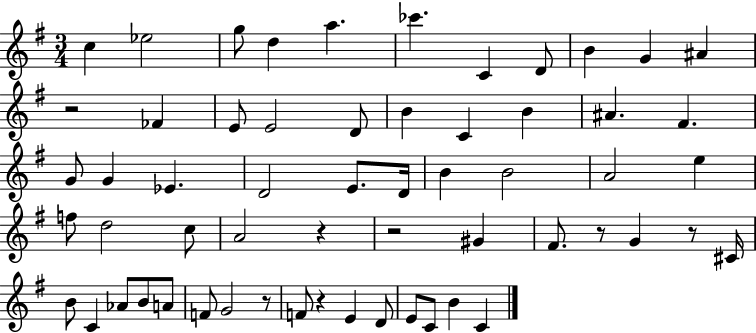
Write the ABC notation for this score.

X:1
T:
M:3/4
L:1/8
K:G
c2 _e4 | g d2 a3 | _c'3 =C2 D | B2 G2 ^A2 |
z4 _F2 | E E4 D | B2 C2 B2 | ^A3 F3 |
G G2 _E3 | D4 E3/2 D/2 | B2 B4 | A4 e2 |
=f d4 c | A4 z2 | z4 ^G2 | F3/2 z G2 z ^C/2 |
B C2 _A B =A | =F G4 z | =F z2 E2 D | E C B2 C2 |]